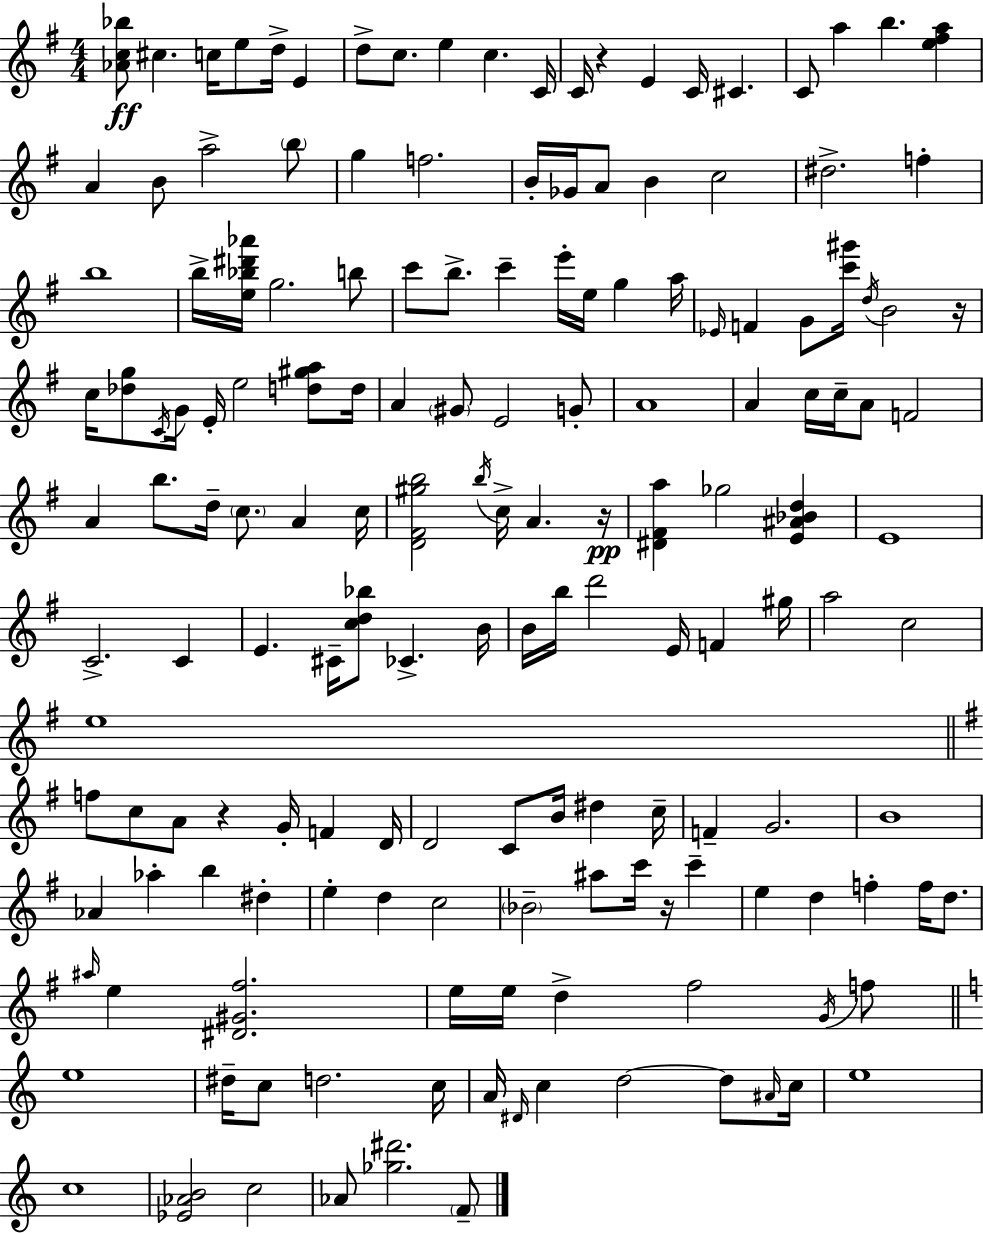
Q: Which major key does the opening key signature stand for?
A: G major